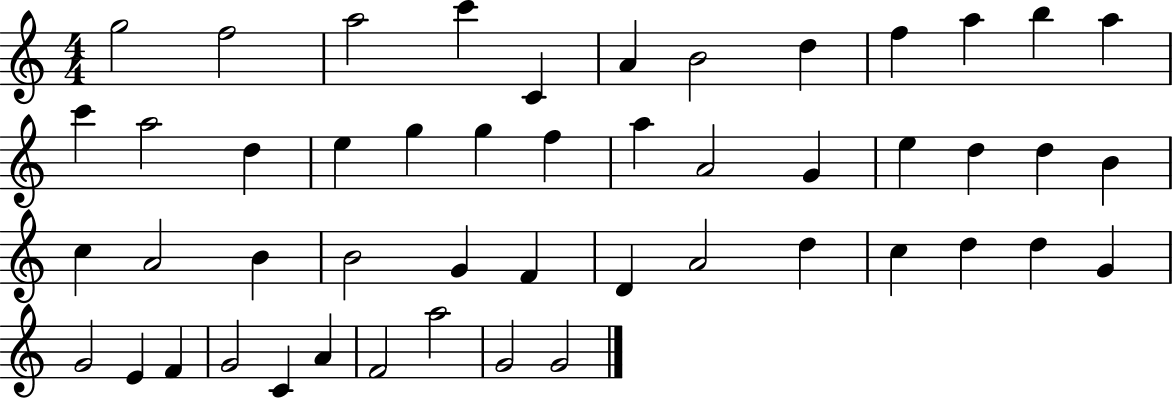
X:1
T:
M:4/4
L:1/8
K:C
g4 f4 | a4 c'2 C2 | A2 B4 d2 | f2 a2 b2 a2 |
c'2 a4 d2 | e2 g2 g2 f2 | a2 A4 G2 | e2 d2 d2 B2 |
c2 A4 B2 | B4 G2 F2 | D2 A4 d2 | c2 d2 d2 G2 |
G4 E2 F2 | G4 C2 A2 | F4 a4 | G4 G4 |]